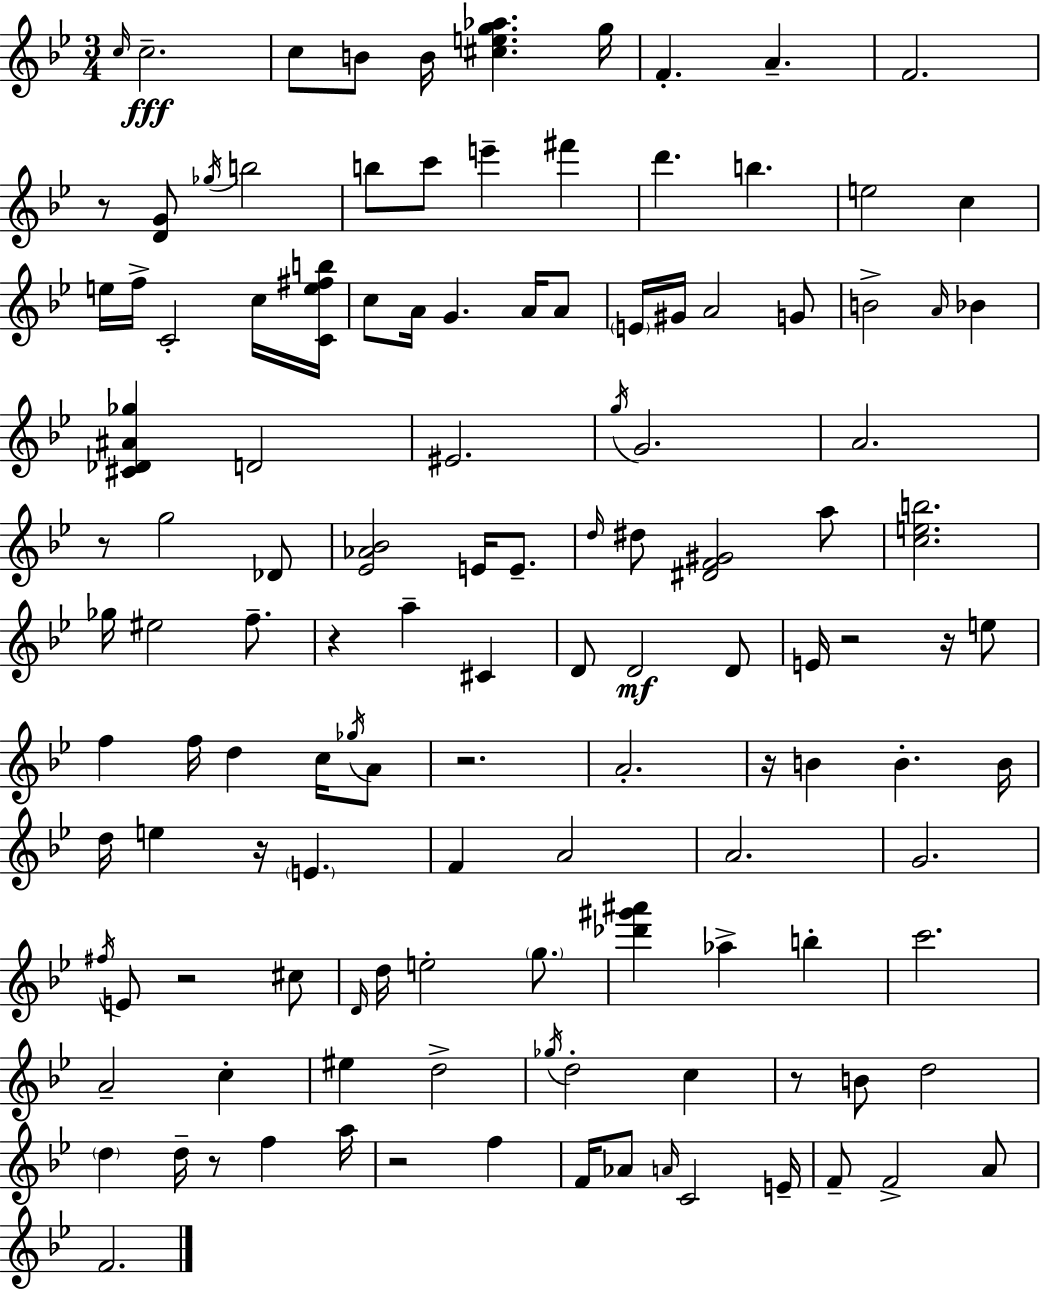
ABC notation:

X:1
T:
M:3/4
L:1/8
K:Bb
{c/2} !fff!!tenuto!c6 | c =B =B/2 [^c=eg_a]3 g/2 | .F3 !tenuto!A3 | F6 |
z [DG] {/_g/2} =b4 | =b c' !tenuto!=e'2 ^f'2 | d'3 =b3 | =e4 c2 |
=e/2 !accent!f/2 .C4 c/2 [C=e^f=b]/2 | c A/2 G3 A/2 A | =E/2 ^G/2 A4 =G | !accent!=B4 {A/2} _B2 |
[^C_D^A_g]2 =D4 | ^E6 | {/g/2} G6 | A6 |
z g4 _D | [E_AB]4 =E/2 !tenuto!=E3/2 | {d/2} ^d [^DF^G]4 a | [c=e=b]6 |
_g/2 ^e4 !tenuto!f3/2 | z2 !tenuto!a2 ^C2 | D !mf!D4 D | =E/2 z4 z/2 =e |
f2 f/2 d2 c/2 {/_g/2} A | z6 | .A6 | z/2 =B2 .=B3 =B/2 |
d/2 =e2 z/2 =E3 | F2 A4 | A6 | G6 |
{/^f/2} =E z4 ^c | {D/2} d/2 .=e4 g3/2 | [_d'^g'^a']2 !accent!_a2 .=b2 | c'6 |
!tenuto!A4 .c2 | ^e2 !accent!d4 | {/_g/2} .d4 c2 | z =B d4 |
d2 !tenuto!d/2 z f2 a/2 | z4 f2 | F/2 _A {=A/2} C4 !tenuto!=E/2 | !tenuto!F !accent!F4 A |
F6 |]